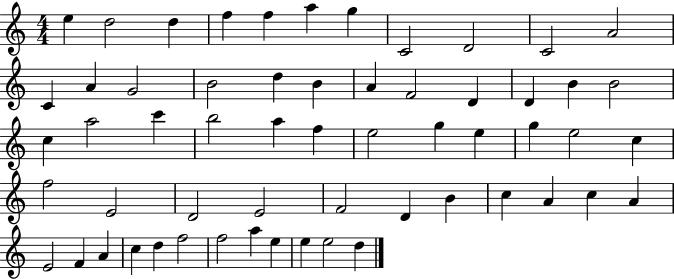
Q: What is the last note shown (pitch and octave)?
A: D5